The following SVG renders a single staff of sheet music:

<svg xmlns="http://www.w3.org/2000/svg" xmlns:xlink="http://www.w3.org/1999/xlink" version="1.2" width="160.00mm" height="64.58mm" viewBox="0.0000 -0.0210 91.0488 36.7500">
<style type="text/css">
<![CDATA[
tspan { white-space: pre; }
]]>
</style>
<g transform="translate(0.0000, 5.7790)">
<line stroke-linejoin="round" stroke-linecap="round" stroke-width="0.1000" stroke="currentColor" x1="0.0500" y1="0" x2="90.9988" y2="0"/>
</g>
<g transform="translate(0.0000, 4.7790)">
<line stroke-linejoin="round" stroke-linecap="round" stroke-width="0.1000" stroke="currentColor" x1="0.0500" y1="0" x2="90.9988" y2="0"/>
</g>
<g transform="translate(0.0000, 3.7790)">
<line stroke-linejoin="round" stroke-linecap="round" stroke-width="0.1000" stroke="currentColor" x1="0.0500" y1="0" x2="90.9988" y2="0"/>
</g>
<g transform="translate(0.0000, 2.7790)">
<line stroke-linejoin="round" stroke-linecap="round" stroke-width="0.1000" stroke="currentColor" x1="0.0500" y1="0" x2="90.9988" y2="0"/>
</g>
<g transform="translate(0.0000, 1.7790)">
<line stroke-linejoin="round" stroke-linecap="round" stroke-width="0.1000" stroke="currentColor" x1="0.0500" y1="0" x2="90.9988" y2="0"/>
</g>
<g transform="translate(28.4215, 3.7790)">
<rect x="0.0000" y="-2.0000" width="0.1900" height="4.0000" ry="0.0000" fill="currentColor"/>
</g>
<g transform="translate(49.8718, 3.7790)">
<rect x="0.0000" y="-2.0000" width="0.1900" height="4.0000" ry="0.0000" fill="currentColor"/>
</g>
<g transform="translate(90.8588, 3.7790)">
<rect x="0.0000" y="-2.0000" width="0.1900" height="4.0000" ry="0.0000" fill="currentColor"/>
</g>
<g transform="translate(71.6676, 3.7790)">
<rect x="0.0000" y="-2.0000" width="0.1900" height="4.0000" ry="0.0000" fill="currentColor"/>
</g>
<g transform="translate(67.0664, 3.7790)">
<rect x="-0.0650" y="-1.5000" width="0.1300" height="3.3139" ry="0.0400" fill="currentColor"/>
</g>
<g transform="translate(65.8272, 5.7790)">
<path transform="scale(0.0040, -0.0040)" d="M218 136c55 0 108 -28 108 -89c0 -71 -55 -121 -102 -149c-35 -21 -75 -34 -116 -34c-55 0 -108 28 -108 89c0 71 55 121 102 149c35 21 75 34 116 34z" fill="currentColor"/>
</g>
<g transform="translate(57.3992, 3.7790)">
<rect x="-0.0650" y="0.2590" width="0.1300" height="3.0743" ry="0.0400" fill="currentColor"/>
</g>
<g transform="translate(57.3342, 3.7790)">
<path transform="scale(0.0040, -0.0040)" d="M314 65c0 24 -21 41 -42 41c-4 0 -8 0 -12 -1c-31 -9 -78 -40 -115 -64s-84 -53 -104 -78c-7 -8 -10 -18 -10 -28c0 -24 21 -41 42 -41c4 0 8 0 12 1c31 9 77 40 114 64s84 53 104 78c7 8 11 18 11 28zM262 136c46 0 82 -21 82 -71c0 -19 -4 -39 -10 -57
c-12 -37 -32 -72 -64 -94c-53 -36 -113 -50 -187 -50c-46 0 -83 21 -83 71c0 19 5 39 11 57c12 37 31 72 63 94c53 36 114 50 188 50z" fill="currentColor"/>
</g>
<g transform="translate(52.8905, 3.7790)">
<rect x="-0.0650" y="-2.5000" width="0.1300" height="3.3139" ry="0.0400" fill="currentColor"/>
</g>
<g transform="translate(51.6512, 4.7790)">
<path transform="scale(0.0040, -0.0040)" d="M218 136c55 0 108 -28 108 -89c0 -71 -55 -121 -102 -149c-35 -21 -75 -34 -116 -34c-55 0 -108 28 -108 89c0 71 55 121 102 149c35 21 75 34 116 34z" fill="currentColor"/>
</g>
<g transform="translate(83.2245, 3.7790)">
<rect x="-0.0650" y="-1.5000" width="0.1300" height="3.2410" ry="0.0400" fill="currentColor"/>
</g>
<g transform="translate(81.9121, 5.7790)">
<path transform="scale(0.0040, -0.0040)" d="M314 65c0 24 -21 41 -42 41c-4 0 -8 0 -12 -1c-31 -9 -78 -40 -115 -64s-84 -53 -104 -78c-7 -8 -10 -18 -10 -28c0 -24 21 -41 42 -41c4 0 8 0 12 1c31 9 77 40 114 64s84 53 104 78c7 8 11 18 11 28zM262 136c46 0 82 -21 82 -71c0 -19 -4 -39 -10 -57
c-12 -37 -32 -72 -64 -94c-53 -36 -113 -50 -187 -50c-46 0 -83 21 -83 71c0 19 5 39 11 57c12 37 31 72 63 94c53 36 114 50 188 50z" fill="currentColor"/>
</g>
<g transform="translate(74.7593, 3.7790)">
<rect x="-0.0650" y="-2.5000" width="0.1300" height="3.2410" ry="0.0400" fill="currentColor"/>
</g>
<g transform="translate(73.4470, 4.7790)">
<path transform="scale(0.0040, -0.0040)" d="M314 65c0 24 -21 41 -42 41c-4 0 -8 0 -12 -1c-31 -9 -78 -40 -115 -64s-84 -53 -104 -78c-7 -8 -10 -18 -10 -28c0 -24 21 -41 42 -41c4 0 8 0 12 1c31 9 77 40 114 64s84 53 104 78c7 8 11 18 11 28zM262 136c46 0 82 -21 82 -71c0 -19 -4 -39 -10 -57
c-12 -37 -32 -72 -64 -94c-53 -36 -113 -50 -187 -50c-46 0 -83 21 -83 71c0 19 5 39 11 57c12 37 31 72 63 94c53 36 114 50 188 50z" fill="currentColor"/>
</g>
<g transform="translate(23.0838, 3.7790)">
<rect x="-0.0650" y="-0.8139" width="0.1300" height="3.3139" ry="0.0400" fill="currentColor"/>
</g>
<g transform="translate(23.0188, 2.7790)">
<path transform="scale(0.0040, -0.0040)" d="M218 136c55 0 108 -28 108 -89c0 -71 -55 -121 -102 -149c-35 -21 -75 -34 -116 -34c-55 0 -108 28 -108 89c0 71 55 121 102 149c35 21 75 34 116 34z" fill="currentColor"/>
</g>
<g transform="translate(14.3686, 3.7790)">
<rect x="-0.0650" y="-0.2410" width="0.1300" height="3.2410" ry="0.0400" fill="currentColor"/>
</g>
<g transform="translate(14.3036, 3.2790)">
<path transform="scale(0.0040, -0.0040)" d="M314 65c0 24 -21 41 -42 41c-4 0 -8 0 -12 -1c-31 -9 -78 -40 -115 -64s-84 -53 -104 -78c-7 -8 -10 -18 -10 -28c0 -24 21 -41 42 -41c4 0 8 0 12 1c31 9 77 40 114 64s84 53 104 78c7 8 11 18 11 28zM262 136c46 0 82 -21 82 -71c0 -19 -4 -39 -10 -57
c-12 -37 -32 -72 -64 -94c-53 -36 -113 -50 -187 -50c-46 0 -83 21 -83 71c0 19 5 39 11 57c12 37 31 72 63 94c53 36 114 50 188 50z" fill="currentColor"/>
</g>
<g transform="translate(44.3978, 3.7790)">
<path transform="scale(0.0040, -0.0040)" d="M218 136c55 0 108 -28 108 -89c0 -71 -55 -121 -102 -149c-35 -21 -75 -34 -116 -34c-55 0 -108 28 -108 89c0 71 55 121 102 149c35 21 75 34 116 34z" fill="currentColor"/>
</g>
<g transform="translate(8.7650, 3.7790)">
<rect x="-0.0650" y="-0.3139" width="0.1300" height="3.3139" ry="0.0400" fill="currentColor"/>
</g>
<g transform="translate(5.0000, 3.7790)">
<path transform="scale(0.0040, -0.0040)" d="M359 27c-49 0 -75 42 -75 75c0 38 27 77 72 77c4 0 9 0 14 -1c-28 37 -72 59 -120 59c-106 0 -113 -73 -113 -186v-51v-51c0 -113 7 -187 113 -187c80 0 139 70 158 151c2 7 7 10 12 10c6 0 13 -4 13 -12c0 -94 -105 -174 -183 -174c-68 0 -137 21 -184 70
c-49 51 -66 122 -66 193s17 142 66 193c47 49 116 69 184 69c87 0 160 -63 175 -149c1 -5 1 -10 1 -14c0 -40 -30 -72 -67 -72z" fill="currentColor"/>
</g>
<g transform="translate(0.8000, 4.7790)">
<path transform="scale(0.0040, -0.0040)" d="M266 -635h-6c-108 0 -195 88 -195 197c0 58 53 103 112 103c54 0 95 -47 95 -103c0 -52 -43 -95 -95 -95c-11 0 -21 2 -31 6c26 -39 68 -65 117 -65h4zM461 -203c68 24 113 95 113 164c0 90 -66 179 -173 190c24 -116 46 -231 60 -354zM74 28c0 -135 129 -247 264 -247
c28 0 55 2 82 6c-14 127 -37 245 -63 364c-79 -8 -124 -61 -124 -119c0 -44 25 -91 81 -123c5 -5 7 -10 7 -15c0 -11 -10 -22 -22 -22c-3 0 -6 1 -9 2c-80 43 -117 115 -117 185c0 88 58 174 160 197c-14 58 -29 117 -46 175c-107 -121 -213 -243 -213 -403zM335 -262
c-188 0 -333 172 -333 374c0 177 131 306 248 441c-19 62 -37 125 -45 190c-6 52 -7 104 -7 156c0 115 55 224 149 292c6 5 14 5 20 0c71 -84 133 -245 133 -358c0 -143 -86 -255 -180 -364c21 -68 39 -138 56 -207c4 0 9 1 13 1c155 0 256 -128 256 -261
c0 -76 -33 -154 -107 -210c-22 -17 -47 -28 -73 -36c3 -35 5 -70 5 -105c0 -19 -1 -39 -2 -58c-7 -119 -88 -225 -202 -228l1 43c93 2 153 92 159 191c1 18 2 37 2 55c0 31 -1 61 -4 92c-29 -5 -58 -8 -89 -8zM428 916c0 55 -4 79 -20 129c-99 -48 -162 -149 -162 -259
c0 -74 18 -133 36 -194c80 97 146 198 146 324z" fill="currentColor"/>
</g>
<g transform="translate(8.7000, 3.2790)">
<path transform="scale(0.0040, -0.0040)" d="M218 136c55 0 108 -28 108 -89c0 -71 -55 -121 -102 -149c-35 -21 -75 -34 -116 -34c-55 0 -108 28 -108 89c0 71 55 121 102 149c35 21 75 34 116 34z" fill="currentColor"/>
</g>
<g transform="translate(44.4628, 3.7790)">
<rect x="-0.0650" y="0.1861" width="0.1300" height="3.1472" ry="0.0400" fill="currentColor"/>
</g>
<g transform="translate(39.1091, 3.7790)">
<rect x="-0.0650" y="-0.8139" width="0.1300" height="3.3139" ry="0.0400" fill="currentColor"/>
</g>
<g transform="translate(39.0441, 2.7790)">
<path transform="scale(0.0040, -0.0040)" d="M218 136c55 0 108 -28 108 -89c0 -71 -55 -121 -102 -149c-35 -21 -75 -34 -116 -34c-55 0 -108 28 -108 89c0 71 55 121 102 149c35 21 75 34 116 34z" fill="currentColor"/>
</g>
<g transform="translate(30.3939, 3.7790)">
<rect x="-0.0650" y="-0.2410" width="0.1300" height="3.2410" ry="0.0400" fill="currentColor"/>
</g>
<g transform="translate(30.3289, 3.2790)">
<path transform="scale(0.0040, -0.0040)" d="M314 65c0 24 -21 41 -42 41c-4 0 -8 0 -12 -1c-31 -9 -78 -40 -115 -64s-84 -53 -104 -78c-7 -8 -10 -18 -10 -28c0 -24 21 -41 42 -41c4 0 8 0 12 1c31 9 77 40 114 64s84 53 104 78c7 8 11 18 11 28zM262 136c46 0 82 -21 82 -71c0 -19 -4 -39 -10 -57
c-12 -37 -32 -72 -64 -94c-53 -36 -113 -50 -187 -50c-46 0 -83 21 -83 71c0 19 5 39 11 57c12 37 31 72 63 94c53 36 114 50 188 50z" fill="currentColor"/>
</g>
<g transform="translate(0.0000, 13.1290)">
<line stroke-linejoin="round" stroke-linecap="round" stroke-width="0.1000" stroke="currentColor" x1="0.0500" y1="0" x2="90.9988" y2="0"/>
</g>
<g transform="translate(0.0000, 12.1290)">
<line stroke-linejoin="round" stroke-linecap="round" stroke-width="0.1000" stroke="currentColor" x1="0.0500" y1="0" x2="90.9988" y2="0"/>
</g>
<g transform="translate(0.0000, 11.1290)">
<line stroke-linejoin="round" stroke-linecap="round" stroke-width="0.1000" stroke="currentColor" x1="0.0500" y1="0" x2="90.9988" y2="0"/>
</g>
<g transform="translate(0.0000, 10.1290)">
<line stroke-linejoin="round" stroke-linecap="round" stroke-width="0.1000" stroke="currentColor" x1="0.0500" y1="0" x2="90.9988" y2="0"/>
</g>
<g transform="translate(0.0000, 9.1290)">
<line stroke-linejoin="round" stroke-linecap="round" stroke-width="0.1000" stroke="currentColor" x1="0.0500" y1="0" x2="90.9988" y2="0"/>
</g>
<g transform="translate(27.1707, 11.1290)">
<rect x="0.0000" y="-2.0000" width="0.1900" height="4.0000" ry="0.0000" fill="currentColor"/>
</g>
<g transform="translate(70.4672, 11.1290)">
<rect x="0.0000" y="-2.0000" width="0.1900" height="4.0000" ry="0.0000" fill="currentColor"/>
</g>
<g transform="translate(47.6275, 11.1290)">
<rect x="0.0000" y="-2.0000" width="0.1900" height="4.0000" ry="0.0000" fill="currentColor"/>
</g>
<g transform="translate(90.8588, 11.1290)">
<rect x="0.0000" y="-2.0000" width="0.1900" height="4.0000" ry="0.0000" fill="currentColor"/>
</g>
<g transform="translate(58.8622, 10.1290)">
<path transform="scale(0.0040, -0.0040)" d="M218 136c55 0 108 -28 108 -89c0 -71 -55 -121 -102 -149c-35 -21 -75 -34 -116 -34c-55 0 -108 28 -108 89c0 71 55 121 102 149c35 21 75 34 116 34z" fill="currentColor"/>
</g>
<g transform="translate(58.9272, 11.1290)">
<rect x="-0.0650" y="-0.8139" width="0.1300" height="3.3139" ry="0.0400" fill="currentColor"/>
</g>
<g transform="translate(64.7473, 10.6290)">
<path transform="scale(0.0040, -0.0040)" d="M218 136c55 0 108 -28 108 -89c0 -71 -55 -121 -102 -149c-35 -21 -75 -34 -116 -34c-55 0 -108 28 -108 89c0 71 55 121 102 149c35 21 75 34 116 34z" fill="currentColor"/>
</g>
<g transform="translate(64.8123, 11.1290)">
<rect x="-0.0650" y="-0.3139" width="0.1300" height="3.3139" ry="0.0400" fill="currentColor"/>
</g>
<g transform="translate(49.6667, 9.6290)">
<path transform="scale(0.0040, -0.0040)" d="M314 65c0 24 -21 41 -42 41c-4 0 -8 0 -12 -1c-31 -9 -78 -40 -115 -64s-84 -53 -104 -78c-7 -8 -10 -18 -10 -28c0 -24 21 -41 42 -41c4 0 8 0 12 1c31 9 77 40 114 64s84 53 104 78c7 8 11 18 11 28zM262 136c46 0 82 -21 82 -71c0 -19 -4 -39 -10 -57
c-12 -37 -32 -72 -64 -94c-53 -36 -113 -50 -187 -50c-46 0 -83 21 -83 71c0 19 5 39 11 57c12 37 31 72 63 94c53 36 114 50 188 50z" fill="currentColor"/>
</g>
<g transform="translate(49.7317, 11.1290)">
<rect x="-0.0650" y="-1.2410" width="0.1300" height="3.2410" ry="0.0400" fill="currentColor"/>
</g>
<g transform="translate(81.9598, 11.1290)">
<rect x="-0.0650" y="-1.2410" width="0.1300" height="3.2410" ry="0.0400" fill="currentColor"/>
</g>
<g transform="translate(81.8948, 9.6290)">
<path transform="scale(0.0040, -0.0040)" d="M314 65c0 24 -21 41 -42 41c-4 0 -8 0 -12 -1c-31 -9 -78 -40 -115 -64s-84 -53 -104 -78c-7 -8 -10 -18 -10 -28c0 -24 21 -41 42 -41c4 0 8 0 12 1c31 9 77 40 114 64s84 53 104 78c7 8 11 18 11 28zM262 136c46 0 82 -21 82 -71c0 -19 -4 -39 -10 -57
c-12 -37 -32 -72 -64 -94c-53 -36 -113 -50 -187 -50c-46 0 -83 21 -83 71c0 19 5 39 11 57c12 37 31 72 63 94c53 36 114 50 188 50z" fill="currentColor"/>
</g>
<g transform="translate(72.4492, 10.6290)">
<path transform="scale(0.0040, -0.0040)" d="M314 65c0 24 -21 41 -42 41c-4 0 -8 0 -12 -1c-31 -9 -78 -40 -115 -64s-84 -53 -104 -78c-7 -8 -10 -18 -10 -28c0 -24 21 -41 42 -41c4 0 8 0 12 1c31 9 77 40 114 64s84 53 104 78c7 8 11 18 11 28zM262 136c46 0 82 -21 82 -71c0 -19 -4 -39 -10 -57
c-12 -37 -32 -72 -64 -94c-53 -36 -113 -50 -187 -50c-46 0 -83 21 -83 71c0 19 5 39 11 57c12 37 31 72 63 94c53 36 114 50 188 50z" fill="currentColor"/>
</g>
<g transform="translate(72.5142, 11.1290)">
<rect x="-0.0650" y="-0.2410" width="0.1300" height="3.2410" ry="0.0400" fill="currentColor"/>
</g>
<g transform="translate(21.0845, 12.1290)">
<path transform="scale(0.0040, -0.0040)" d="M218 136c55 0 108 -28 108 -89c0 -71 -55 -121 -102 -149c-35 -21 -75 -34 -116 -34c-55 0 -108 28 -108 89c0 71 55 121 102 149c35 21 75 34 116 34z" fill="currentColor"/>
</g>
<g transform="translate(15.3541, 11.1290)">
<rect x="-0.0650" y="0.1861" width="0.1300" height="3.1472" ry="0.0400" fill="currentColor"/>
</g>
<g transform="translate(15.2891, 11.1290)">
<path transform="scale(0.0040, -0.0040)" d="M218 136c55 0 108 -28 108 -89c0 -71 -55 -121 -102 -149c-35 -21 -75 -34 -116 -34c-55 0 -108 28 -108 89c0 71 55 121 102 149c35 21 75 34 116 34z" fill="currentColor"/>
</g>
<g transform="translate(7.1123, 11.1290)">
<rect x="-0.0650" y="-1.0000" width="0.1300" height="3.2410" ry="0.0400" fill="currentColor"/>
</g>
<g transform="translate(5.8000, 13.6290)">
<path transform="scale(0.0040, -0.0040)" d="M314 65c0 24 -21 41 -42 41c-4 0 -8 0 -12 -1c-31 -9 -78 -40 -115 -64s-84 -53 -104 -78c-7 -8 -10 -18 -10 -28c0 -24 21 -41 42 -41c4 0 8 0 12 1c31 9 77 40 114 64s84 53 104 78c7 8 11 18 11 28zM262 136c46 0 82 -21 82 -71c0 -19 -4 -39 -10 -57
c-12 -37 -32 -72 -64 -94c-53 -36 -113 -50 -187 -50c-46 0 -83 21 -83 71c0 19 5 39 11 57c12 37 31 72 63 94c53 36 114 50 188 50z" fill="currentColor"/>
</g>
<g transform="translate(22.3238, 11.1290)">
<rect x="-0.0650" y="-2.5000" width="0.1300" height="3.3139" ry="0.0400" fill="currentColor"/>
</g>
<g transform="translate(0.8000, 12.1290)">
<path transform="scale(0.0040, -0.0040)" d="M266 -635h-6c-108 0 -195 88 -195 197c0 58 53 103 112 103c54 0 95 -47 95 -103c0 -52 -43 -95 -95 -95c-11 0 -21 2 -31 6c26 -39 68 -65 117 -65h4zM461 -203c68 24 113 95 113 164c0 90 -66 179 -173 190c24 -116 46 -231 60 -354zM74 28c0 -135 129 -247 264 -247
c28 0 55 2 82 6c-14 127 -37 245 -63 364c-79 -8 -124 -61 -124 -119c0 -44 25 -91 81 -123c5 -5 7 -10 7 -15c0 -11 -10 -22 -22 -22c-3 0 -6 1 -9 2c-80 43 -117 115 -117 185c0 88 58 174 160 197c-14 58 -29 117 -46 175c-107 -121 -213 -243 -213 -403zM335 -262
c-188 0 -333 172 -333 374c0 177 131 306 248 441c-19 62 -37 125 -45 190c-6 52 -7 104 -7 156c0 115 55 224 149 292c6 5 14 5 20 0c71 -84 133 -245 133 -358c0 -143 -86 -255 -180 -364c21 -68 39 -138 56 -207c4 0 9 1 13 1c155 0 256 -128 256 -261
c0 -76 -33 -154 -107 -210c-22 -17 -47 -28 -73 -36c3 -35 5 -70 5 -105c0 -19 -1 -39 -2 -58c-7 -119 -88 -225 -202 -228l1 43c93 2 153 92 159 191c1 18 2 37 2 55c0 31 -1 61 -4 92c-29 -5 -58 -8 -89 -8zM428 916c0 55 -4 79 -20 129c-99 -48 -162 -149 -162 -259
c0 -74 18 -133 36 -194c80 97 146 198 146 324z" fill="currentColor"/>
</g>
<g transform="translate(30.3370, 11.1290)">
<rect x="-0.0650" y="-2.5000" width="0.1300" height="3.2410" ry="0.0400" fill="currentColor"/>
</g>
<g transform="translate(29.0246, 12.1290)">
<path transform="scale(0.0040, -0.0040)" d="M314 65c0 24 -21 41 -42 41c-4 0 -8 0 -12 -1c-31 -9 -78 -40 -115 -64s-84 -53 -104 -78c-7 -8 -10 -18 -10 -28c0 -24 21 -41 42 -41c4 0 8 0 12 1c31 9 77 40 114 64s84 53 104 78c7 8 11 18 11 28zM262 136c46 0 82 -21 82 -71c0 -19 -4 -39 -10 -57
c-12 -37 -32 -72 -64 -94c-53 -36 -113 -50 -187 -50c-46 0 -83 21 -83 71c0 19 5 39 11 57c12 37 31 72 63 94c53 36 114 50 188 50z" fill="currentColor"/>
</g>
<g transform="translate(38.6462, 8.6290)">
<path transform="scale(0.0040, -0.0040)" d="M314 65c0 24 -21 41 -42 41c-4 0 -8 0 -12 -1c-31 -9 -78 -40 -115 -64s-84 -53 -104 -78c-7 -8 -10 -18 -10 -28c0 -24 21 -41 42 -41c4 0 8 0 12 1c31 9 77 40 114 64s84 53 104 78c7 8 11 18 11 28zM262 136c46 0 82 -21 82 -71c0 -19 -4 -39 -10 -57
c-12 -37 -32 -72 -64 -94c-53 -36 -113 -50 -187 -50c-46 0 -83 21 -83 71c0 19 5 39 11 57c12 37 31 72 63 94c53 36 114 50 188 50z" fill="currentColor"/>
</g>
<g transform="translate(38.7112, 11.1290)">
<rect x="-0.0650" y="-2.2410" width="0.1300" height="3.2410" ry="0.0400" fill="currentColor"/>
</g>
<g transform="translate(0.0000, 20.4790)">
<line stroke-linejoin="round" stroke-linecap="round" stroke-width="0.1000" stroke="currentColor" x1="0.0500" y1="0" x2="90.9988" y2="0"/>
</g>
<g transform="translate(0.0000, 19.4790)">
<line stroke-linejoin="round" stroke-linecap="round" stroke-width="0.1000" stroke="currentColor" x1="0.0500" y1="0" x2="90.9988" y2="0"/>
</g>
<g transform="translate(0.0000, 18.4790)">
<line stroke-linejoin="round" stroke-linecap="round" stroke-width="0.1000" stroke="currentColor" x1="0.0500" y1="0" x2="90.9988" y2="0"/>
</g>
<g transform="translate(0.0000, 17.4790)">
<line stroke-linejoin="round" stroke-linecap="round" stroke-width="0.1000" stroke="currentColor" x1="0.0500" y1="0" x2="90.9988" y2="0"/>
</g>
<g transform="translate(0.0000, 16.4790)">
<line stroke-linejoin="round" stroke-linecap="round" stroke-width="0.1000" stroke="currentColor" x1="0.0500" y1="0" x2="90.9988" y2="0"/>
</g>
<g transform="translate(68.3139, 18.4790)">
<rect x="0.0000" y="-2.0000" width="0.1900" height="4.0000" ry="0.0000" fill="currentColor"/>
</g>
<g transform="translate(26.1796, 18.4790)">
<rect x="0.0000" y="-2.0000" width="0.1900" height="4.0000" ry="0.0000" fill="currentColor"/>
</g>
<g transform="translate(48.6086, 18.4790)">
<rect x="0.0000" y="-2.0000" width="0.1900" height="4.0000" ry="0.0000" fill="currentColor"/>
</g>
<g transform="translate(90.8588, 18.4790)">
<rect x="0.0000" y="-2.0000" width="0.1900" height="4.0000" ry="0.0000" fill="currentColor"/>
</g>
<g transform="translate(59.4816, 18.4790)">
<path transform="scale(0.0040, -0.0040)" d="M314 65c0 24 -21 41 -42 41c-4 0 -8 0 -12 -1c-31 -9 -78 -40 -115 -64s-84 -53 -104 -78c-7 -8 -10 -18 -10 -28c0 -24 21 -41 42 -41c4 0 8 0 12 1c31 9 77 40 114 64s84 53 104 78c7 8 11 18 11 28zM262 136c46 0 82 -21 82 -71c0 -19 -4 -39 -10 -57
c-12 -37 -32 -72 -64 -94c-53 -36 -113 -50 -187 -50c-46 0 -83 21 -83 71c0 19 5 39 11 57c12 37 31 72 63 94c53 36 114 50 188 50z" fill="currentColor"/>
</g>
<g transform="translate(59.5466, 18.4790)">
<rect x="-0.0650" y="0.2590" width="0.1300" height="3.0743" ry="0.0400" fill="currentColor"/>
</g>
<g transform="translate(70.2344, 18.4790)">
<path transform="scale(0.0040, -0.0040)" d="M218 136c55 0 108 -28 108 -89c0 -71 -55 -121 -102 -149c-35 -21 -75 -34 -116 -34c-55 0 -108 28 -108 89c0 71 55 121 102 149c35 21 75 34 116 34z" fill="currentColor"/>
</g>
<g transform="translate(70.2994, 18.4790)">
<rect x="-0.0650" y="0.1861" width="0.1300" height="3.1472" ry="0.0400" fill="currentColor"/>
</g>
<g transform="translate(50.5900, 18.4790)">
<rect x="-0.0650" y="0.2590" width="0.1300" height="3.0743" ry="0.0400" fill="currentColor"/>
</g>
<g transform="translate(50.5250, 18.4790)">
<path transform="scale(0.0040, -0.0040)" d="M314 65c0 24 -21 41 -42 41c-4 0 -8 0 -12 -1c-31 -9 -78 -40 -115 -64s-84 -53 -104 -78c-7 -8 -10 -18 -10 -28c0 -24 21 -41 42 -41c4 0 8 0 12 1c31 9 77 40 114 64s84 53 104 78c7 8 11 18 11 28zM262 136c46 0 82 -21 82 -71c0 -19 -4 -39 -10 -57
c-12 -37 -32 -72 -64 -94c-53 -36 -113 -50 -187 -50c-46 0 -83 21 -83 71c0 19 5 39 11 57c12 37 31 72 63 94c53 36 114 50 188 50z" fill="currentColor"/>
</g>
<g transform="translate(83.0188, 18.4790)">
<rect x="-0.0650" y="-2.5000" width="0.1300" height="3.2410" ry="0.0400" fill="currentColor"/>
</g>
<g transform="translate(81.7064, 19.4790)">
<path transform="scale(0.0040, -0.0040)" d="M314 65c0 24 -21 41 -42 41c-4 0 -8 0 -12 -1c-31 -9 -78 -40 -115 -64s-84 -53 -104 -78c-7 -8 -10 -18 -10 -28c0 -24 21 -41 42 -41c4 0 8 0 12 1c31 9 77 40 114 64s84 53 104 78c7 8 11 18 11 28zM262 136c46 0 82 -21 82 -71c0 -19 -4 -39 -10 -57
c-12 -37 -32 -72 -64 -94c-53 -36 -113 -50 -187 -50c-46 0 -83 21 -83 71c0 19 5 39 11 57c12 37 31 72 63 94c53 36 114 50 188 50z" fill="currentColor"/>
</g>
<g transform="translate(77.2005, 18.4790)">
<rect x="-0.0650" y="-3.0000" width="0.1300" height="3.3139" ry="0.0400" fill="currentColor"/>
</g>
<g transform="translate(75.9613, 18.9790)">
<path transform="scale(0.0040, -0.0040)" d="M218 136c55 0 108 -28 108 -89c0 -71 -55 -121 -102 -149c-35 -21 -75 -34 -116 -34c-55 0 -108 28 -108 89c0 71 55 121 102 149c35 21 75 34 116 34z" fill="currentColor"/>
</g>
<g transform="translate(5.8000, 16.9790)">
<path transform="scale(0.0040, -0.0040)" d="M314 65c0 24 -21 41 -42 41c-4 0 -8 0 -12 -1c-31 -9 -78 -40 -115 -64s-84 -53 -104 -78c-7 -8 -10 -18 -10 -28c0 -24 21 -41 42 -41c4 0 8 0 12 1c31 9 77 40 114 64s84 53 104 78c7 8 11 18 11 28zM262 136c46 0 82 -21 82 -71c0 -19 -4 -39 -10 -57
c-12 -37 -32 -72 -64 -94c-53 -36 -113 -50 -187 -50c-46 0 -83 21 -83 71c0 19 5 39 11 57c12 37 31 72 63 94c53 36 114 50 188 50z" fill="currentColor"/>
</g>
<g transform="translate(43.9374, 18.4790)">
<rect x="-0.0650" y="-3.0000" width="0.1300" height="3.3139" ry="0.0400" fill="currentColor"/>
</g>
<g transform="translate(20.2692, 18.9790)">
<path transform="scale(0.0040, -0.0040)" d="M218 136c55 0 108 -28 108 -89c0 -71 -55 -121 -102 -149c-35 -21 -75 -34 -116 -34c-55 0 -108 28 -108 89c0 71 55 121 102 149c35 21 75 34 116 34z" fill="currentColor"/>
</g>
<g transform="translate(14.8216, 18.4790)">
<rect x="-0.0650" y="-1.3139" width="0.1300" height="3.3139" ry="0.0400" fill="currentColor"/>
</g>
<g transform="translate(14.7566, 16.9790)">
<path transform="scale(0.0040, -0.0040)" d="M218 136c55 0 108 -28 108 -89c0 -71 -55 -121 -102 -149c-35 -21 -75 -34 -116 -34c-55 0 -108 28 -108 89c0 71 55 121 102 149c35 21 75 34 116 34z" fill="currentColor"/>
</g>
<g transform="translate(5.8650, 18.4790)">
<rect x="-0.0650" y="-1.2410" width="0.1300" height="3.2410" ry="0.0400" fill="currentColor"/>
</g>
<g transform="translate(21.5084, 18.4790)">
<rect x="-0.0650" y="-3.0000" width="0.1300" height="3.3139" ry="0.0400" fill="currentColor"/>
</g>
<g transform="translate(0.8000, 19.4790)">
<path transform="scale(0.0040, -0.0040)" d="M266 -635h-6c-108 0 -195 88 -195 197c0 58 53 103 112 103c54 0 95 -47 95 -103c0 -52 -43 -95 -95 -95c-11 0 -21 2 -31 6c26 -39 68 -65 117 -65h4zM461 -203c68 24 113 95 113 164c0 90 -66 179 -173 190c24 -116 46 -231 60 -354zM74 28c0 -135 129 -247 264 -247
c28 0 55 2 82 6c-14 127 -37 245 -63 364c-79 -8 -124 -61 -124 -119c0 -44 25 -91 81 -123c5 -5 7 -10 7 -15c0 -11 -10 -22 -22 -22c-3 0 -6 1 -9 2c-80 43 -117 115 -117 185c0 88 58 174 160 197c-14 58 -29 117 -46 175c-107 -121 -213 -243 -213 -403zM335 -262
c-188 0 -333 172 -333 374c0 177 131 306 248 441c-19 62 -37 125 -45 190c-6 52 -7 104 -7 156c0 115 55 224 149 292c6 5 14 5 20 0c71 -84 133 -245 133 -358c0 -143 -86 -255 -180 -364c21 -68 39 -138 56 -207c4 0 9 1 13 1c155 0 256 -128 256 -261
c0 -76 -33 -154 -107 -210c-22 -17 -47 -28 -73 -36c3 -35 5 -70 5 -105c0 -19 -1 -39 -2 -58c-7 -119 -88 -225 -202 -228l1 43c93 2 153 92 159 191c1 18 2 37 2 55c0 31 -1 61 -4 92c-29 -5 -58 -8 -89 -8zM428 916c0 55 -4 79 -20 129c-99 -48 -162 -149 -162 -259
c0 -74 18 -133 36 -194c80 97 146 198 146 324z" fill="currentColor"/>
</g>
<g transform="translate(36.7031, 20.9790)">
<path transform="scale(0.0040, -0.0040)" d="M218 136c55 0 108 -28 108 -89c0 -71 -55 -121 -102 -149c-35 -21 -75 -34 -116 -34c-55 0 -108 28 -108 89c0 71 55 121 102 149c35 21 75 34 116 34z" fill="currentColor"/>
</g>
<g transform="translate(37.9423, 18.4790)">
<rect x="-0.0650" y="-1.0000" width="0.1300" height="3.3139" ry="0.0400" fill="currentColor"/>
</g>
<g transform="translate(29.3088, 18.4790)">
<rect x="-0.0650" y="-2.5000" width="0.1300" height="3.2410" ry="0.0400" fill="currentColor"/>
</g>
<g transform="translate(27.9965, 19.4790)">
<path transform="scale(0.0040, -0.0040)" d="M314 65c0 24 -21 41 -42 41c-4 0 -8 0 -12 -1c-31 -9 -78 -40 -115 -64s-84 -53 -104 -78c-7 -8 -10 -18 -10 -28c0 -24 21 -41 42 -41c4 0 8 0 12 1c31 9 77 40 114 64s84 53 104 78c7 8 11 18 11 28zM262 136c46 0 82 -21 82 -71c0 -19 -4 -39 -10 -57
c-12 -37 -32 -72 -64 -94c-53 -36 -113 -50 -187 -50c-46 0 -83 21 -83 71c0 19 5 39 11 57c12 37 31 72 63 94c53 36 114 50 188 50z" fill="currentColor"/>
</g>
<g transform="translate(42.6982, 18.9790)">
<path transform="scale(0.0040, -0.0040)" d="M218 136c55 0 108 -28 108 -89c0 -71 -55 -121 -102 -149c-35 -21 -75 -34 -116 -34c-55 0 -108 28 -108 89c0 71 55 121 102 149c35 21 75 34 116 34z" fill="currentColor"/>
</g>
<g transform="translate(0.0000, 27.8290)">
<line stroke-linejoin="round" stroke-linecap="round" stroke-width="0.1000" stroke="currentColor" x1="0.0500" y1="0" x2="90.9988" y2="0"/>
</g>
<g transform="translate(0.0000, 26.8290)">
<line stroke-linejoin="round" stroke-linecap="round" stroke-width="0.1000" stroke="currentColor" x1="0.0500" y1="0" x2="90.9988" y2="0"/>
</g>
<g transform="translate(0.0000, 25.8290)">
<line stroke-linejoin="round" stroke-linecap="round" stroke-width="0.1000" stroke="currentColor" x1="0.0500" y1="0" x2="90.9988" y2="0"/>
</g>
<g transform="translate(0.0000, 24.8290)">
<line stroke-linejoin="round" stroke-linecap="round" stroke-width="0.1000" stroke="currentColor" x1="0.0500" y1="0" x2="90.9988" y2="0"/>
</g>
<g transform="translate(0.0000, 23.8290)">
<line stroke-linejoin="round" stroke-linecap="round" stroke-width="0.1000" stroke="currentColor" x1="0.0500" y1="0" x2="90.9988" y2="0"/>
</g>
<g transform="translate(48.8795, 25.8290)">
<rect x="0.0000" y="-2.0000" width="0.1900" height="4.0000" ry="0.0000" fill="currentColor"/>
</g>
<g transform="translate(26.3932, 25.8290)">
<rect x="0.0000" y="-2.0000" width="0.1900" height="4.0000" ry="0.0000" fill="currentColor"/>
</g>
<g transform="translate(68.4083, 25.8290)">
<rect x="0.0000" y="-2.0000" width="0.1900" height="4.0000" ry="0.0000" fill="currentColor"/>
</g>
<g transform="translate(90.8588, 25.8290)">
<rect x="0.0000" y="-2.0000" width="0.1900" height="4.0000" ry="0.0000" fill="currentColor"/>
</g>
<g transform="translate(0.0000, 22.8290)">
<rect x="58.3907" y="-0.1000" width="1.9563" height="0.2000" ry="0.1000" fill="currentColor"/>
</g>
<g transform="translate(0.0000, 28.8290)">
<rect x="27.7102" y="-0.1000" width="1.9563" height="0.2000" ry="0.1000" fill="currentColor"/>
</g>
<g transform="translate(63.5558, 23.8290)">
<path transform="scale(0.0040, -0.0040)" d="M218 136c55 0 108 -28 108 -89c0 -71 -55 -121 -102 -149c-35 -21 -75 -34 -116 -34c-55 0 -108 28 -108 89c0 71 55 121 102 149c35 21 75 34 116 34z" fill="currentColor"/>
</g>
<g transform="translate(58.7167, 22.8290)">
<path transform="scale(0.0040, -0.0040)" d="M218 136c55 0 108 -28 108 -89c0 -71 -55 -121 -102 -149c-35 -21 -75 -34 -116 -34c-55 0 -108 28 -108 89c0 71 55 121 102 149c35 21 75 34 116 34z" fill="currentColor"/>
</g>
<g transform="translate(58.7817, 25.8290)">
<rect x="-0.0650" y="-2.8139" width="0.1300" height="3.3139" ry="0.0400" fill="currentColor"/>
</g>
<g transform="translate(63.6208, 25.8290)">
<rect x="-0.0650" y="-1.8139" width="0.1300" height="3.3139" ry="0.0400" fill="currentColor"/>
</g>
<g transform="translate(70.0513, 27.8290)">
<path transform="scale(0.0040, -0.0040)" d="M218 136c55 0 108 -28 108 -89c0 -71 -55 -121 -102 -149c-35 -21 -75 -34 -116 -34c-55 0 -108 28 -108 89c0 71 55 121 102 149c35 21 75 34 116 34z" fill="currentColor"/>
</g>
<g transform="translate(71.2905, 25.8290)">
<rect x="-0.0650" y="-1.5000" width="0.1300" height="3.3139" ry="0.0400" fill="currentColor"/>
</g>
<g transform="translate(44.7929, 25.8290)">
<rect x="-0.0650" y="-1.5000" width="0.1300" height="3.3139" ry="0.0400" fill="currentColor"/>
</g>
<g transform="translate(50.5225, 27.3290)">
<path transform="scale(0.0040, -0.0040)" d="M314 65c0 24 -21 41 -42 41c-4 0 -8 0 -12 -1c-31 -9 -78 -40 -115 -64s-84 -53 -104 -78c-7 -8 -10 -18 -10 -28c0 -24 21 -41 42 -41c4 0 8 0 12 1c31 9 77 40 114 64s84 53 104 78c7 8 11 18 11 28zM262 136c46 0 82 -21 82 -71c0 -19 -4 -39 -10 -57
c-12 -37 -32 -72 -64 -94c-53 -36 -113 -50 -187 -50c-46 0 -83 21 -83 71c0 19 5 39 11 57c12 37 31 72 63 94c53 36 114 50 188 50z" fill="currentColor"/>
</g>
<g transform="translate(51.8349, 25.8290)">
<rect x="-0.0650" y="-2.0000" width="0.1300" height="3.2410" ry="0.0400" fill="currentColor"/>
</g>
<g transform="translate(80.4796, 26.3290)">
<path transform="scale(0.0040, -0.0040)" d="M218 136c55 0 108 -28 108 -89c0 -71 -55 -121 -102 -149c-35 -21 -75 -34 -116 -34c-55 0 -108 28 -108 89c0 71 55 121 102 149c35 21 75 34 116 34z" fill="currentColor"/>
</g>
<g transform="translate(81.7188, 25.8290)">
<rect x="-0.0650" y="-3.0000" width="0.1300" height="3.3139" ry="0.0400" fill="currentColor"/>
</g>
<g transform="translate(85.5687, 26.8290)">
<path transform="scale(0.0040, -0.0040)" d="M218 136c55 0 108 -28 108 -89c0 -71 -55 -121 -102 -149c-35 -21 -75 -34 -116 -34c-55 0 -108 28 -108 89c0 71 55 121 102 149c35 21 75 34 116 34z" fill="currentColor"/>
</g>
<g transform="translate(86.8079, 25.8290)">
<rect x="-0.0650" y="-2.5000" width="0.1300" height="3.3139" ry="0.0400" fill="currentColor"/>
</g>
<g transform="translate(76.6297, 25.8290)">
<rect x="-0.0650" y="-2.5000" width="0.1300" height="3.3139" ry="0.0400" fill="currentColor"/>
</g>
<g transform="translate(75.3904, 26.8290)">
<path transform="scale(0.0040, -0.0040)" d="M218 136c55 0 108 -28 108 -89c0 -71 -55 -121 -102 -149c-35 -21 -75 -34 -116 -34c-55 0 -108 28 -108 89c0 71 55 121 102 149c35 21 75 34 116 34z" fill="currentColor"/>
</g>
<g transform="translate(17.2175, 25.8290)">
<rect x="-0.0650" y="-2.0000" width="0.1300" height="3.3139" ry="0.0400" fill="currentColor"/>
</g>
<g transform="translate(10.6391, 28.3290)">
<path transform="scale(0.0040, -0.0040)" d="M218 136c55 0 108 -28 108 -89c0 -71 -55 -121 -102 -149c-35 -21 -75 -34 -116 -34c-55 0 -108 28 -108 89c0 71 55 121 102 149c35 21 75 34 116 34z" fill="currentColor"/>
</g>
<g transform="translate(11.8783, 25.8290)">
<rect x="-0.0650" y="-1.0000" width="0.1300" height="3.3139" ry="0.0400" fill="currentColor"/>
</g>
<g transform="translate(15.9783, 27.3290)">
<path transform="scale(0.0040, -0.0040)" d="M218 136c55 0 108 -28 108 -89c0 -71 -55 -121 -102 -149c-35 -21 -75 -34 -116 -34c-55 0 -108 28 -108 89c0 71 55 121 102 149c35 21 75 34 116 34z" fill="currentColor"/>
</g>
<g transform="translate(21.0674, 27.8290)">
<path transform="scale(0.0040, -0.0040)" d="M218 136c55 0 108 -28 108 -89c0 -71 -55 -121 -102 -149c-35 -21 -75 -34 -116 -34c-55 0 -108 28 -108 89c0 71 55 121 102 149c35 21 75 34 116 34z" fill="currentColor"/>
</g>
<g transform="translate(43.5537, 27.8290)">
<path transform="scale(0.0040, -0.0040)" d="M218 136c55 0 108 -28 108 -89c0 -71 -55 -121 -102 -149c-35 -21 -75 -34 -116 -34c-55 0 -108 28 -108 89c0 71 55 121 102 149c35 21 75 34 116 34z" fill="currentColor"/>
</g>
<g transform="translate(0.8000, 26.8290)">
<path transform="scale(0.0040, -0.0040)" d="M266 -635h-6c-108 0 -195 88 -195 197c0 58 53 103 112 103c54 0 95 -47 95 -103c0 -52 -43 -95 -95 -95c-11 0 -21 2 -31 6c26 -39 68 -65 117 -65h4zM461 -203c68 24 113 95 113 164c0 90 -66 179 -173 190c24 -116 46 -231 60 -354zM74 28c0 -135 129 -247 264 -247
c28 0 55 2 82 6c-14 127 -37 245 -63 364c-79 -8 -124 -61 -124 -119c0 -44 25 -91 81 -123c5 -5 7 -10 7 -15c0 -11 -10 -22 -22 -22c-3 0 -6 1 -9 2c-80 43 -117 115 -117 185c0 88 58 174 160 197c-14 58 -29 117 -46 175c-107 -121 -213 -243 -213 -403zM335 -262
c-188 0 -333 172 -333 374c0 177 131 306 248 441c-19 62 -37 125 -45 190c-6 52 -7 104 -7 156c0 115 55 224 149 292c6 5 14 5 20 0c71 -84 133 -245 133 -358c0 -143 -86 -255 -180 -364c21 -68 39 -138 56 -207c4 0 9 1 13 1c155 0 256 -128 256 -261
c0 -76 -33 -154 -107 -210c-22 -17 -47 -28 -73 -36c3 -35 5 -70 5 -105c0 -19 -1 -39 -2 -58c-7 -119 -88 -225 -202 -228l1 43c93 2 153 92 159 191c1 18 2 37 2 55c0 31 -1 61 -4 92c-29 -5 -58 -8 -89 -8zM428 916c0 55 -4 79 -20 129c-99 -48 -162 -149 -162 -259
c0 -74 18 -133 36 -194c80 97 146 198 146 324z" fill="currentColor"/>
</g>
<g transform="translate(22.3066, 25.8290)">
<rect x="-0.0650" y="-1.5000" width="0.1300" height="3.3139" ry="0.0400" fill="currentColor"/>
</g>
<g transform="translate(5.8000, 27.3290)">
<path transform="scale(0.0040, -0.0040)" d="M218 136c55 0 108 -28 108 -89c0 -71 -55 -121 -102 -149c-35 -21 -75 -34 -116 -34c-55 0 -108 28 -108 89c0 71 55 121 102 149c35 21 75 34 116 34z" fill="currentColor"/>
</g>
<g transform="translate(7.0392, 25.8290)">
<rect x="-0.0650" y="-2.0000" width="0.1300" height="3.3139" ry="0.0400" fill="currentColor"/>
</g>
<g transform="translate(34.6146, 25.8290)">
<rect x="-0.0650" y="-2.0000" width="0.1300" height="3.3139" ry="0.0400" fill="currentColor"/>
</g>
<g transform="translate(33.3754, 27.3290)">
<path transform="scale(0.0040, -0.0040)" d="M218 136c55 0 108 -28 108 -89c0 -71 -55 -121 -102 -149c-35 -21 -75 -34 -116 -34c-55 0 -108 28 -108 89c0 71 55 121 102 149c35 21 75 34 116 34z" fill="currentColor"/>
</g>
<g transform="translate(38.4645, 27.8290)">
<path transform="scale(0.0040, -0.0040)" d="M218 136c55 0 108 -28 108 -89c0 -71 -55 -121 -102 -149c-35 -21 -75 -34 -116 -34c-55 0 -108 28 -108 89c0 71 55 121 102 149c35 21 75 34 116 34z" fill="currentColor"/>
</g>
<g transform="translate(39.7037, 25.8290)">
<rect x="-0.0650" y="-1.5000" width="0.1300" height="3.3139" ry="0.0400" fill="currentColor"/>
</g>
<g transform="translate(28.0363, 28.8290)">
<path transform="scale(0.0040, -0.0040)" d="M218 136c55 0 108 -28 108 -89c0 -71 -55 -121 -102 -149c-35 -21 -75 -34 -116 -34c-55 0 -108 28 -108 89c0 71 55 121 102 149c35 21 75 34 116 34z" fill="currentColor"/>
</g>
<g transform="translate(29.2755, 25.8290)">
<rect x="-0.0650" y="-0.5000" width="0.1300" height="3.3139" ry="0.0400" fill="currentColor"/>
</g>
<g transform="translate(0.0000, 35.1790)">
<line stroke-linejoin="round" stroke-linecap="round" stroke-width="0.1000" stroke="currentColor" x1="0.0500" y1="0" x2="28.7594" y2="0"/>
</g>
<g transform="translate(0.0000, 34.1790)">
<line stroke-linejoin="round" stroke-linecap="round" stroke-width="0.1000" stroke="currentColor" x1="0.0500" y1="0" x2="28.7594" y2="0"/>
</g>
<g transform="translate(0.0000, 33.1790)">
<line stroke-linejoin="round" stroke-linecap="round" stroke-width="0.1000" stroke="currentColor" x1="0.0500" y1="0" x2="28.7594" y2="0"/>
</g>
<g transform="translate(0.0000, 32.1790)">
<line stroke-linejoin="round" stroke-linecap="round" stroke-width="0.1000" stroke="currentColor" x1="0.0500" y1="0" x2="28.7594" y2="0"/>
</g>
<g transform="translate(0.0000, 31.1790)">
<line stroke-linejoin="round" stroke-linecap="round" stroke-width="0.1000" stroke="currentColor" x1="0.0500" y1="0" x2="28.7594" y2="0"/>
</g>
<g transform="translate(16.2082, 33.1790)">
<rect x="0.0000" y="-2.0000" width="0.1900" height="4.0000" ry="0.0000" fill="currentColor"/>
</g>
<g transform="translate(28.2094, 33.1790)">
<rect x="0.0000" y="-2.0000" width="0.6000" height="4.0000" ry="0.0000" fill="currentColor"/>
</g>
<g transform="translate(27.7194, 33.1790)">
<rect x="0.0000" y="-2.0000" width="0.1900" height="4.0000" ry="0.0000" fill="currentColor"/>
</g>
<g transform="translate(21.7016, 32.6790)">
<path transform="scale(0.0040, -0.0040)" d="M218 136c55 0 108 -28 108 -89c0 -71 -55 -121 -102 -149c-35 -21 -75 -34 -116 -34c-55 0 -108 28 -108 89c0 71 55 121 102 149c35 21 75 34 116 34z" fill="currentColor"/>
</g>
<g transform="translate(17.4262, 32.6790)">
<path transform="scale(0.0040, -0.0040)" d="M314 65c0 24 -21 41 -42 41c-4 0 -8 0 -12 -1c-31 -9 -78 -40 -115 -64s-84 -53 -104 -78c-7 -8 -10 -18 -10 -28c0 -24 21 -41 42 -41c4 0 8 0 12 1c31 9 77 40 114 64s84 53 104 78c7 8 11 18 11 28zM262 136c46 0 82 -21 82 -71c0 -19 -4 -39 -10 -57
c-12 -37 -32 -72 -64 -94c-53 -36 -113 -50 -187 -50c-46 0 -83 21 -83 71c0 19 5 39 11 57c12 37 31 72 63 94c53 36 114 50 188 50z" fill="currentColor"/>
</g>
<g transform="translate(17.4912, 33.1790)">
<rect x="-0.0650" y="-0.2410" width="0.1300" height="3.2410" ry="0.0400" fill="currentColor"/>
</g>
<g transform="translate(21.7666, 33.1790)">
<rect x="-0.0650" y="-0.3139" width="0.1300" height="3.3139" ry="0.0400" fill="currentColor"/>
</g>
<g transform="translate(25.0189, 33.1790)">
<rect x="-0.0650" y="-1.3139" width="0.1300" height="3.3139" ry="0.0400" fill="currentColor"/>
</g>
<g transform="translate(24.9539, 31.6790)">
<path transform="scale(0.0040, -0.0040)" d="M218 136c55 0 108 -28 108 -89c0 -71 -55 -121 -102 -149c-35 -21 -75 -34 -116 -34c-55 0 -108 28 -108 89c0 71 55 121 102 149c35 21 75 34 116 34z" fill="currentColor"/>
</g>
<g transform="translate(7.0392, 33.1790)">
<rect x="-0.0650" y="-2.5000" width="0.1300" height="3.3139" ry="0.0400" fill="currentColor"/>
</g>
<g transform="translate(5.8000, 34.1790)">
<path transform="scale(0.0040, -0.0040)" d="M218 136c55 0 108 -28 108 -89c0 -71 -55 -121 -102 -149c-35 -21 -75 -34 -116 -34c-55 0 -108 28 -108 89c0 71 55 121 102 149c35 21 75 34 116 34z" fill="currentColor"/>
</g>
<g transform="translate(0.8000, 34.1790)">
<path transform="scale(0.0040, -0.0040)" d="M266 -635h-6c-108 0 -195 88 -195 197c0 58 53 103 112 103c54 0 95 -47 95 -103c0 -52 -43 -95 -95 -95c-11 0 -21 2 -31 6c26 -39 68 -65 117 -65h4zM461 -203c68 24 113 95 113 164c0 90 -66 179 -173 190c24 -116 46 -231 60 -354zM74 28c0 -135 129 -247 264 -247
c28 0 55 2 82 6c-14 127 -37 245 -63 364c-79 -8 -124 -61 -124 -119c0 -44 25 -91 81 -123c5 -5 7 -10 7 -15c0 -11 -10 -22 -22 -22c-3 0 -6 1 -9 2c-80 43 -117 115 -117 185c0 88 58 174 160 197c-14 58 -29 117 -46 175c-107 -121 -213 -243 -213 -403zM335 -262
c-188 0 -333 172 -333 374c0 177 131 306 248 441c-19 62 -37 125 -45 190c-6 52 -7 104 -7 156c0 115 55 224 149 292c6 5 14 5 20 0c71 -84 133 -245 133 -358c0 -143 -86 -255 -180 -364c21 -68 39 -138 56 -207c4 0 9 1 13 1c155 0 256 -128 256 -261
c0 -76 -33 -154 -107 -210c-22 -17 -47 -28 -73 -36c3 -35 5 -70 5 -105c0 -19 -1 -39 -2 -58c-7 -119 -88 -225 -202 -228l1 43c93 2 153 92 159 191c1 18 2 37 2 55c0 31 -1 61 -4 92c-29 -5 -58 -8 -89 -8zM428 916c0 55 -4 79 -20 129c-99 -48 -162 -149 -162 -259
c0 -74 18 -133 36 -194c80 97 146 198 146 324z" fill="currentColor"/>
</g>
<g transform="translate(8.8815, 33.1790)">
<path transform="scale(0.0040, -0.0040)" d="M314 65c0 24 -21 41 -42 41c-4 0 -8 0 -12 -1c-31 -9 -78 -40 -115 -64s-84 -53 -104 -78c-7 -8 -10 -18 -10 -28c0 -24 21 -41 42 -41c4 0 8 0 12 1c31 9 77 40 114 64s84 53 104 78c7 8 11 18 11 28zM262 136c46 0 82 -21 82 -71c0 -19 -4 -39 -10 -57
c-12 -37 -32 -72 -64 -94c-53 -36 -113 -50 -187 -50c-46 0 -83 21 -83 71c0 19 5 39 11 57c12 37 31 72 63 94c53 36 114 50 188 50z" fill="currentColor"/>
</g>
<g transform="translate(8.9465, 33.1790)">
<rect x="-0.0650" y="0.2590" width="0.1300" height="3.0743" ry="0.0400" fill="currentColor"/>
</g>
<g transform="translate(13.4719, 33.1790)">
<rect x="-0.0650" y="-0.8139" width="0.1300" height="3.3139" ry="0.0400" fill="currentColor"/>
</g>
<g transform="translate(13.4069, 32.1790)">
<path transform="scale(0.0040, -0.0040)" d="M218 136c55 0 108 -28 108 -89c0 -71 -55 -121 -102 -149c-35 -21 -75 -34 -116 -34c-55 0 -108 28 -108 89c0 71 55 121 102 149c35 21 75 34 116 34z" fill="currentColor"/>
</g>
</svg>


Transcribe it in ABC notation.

X:1
T:
M:C
L:1/8
K:C
c2 c4 d2 | c4 d2 B2 | G2 B4 E2 | G4 E4 |
D4 B2 G2 | G4 g4 | e4 d2 c2 | c4 e4 |
e4 e2 A2 | G4 D2 A2 | B4 B4 | B2 A2 G4 |
F2 D2 F2 E2 | C2 F2 E2 E2 | F4 a2 f2 | E2 G2 A2 G2 |
G2 B4 d2 | c4 c2 e2 |]